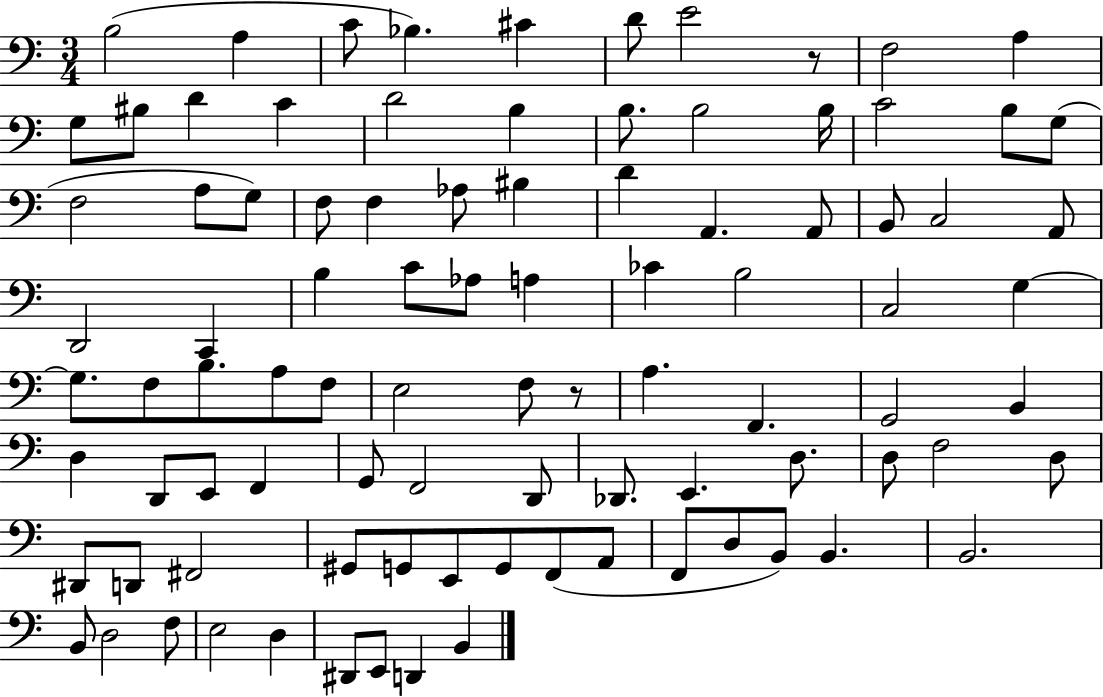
B3/h A3/q C4/e Bb3/q. C#4/q D4/e E4/h R/e F3/h A3/q G3/e B#3/e D4/q C4/q D4/h B3/q B3/e. B3/h B3/s C4/h B3/e G3/e F3/h A3/e G3/e F3/e F3/q Ab3/e B#3/q D4/q A2/q. A2/e B2/e C3/h A2/e D2/h C2/q B3/q C4/e Ab3/e A3/q Cb4/q B3/h C3/h G3/q G3/e. F3/e B3/e. A3/e F3/e E3/h F3/e R/e A3/q. F2/q. G2/h B2/q D3/q D2/e E2/e F2/q G2/e F2/h D2/e Db2/e. E2/q. D3/e. D3/e F3/h D3/e D#2/e D2/e F#2/h G#2/e G2/e E2/e G2/e F2/e A2/e F2/e D3/e B2/e B2/q. B2/h. B2/e D3/h F3/e E3/h D3/q D#2/e E2/e D2/q B2/q